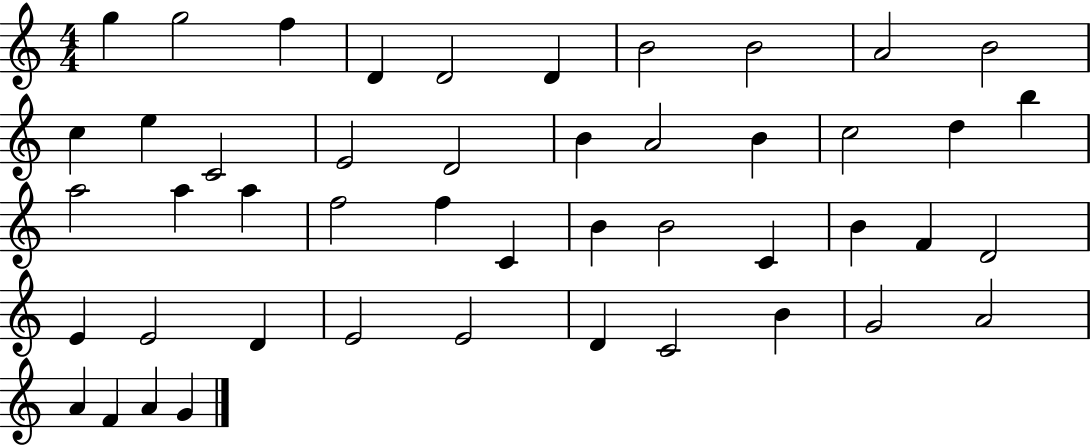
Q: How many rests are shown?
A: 0